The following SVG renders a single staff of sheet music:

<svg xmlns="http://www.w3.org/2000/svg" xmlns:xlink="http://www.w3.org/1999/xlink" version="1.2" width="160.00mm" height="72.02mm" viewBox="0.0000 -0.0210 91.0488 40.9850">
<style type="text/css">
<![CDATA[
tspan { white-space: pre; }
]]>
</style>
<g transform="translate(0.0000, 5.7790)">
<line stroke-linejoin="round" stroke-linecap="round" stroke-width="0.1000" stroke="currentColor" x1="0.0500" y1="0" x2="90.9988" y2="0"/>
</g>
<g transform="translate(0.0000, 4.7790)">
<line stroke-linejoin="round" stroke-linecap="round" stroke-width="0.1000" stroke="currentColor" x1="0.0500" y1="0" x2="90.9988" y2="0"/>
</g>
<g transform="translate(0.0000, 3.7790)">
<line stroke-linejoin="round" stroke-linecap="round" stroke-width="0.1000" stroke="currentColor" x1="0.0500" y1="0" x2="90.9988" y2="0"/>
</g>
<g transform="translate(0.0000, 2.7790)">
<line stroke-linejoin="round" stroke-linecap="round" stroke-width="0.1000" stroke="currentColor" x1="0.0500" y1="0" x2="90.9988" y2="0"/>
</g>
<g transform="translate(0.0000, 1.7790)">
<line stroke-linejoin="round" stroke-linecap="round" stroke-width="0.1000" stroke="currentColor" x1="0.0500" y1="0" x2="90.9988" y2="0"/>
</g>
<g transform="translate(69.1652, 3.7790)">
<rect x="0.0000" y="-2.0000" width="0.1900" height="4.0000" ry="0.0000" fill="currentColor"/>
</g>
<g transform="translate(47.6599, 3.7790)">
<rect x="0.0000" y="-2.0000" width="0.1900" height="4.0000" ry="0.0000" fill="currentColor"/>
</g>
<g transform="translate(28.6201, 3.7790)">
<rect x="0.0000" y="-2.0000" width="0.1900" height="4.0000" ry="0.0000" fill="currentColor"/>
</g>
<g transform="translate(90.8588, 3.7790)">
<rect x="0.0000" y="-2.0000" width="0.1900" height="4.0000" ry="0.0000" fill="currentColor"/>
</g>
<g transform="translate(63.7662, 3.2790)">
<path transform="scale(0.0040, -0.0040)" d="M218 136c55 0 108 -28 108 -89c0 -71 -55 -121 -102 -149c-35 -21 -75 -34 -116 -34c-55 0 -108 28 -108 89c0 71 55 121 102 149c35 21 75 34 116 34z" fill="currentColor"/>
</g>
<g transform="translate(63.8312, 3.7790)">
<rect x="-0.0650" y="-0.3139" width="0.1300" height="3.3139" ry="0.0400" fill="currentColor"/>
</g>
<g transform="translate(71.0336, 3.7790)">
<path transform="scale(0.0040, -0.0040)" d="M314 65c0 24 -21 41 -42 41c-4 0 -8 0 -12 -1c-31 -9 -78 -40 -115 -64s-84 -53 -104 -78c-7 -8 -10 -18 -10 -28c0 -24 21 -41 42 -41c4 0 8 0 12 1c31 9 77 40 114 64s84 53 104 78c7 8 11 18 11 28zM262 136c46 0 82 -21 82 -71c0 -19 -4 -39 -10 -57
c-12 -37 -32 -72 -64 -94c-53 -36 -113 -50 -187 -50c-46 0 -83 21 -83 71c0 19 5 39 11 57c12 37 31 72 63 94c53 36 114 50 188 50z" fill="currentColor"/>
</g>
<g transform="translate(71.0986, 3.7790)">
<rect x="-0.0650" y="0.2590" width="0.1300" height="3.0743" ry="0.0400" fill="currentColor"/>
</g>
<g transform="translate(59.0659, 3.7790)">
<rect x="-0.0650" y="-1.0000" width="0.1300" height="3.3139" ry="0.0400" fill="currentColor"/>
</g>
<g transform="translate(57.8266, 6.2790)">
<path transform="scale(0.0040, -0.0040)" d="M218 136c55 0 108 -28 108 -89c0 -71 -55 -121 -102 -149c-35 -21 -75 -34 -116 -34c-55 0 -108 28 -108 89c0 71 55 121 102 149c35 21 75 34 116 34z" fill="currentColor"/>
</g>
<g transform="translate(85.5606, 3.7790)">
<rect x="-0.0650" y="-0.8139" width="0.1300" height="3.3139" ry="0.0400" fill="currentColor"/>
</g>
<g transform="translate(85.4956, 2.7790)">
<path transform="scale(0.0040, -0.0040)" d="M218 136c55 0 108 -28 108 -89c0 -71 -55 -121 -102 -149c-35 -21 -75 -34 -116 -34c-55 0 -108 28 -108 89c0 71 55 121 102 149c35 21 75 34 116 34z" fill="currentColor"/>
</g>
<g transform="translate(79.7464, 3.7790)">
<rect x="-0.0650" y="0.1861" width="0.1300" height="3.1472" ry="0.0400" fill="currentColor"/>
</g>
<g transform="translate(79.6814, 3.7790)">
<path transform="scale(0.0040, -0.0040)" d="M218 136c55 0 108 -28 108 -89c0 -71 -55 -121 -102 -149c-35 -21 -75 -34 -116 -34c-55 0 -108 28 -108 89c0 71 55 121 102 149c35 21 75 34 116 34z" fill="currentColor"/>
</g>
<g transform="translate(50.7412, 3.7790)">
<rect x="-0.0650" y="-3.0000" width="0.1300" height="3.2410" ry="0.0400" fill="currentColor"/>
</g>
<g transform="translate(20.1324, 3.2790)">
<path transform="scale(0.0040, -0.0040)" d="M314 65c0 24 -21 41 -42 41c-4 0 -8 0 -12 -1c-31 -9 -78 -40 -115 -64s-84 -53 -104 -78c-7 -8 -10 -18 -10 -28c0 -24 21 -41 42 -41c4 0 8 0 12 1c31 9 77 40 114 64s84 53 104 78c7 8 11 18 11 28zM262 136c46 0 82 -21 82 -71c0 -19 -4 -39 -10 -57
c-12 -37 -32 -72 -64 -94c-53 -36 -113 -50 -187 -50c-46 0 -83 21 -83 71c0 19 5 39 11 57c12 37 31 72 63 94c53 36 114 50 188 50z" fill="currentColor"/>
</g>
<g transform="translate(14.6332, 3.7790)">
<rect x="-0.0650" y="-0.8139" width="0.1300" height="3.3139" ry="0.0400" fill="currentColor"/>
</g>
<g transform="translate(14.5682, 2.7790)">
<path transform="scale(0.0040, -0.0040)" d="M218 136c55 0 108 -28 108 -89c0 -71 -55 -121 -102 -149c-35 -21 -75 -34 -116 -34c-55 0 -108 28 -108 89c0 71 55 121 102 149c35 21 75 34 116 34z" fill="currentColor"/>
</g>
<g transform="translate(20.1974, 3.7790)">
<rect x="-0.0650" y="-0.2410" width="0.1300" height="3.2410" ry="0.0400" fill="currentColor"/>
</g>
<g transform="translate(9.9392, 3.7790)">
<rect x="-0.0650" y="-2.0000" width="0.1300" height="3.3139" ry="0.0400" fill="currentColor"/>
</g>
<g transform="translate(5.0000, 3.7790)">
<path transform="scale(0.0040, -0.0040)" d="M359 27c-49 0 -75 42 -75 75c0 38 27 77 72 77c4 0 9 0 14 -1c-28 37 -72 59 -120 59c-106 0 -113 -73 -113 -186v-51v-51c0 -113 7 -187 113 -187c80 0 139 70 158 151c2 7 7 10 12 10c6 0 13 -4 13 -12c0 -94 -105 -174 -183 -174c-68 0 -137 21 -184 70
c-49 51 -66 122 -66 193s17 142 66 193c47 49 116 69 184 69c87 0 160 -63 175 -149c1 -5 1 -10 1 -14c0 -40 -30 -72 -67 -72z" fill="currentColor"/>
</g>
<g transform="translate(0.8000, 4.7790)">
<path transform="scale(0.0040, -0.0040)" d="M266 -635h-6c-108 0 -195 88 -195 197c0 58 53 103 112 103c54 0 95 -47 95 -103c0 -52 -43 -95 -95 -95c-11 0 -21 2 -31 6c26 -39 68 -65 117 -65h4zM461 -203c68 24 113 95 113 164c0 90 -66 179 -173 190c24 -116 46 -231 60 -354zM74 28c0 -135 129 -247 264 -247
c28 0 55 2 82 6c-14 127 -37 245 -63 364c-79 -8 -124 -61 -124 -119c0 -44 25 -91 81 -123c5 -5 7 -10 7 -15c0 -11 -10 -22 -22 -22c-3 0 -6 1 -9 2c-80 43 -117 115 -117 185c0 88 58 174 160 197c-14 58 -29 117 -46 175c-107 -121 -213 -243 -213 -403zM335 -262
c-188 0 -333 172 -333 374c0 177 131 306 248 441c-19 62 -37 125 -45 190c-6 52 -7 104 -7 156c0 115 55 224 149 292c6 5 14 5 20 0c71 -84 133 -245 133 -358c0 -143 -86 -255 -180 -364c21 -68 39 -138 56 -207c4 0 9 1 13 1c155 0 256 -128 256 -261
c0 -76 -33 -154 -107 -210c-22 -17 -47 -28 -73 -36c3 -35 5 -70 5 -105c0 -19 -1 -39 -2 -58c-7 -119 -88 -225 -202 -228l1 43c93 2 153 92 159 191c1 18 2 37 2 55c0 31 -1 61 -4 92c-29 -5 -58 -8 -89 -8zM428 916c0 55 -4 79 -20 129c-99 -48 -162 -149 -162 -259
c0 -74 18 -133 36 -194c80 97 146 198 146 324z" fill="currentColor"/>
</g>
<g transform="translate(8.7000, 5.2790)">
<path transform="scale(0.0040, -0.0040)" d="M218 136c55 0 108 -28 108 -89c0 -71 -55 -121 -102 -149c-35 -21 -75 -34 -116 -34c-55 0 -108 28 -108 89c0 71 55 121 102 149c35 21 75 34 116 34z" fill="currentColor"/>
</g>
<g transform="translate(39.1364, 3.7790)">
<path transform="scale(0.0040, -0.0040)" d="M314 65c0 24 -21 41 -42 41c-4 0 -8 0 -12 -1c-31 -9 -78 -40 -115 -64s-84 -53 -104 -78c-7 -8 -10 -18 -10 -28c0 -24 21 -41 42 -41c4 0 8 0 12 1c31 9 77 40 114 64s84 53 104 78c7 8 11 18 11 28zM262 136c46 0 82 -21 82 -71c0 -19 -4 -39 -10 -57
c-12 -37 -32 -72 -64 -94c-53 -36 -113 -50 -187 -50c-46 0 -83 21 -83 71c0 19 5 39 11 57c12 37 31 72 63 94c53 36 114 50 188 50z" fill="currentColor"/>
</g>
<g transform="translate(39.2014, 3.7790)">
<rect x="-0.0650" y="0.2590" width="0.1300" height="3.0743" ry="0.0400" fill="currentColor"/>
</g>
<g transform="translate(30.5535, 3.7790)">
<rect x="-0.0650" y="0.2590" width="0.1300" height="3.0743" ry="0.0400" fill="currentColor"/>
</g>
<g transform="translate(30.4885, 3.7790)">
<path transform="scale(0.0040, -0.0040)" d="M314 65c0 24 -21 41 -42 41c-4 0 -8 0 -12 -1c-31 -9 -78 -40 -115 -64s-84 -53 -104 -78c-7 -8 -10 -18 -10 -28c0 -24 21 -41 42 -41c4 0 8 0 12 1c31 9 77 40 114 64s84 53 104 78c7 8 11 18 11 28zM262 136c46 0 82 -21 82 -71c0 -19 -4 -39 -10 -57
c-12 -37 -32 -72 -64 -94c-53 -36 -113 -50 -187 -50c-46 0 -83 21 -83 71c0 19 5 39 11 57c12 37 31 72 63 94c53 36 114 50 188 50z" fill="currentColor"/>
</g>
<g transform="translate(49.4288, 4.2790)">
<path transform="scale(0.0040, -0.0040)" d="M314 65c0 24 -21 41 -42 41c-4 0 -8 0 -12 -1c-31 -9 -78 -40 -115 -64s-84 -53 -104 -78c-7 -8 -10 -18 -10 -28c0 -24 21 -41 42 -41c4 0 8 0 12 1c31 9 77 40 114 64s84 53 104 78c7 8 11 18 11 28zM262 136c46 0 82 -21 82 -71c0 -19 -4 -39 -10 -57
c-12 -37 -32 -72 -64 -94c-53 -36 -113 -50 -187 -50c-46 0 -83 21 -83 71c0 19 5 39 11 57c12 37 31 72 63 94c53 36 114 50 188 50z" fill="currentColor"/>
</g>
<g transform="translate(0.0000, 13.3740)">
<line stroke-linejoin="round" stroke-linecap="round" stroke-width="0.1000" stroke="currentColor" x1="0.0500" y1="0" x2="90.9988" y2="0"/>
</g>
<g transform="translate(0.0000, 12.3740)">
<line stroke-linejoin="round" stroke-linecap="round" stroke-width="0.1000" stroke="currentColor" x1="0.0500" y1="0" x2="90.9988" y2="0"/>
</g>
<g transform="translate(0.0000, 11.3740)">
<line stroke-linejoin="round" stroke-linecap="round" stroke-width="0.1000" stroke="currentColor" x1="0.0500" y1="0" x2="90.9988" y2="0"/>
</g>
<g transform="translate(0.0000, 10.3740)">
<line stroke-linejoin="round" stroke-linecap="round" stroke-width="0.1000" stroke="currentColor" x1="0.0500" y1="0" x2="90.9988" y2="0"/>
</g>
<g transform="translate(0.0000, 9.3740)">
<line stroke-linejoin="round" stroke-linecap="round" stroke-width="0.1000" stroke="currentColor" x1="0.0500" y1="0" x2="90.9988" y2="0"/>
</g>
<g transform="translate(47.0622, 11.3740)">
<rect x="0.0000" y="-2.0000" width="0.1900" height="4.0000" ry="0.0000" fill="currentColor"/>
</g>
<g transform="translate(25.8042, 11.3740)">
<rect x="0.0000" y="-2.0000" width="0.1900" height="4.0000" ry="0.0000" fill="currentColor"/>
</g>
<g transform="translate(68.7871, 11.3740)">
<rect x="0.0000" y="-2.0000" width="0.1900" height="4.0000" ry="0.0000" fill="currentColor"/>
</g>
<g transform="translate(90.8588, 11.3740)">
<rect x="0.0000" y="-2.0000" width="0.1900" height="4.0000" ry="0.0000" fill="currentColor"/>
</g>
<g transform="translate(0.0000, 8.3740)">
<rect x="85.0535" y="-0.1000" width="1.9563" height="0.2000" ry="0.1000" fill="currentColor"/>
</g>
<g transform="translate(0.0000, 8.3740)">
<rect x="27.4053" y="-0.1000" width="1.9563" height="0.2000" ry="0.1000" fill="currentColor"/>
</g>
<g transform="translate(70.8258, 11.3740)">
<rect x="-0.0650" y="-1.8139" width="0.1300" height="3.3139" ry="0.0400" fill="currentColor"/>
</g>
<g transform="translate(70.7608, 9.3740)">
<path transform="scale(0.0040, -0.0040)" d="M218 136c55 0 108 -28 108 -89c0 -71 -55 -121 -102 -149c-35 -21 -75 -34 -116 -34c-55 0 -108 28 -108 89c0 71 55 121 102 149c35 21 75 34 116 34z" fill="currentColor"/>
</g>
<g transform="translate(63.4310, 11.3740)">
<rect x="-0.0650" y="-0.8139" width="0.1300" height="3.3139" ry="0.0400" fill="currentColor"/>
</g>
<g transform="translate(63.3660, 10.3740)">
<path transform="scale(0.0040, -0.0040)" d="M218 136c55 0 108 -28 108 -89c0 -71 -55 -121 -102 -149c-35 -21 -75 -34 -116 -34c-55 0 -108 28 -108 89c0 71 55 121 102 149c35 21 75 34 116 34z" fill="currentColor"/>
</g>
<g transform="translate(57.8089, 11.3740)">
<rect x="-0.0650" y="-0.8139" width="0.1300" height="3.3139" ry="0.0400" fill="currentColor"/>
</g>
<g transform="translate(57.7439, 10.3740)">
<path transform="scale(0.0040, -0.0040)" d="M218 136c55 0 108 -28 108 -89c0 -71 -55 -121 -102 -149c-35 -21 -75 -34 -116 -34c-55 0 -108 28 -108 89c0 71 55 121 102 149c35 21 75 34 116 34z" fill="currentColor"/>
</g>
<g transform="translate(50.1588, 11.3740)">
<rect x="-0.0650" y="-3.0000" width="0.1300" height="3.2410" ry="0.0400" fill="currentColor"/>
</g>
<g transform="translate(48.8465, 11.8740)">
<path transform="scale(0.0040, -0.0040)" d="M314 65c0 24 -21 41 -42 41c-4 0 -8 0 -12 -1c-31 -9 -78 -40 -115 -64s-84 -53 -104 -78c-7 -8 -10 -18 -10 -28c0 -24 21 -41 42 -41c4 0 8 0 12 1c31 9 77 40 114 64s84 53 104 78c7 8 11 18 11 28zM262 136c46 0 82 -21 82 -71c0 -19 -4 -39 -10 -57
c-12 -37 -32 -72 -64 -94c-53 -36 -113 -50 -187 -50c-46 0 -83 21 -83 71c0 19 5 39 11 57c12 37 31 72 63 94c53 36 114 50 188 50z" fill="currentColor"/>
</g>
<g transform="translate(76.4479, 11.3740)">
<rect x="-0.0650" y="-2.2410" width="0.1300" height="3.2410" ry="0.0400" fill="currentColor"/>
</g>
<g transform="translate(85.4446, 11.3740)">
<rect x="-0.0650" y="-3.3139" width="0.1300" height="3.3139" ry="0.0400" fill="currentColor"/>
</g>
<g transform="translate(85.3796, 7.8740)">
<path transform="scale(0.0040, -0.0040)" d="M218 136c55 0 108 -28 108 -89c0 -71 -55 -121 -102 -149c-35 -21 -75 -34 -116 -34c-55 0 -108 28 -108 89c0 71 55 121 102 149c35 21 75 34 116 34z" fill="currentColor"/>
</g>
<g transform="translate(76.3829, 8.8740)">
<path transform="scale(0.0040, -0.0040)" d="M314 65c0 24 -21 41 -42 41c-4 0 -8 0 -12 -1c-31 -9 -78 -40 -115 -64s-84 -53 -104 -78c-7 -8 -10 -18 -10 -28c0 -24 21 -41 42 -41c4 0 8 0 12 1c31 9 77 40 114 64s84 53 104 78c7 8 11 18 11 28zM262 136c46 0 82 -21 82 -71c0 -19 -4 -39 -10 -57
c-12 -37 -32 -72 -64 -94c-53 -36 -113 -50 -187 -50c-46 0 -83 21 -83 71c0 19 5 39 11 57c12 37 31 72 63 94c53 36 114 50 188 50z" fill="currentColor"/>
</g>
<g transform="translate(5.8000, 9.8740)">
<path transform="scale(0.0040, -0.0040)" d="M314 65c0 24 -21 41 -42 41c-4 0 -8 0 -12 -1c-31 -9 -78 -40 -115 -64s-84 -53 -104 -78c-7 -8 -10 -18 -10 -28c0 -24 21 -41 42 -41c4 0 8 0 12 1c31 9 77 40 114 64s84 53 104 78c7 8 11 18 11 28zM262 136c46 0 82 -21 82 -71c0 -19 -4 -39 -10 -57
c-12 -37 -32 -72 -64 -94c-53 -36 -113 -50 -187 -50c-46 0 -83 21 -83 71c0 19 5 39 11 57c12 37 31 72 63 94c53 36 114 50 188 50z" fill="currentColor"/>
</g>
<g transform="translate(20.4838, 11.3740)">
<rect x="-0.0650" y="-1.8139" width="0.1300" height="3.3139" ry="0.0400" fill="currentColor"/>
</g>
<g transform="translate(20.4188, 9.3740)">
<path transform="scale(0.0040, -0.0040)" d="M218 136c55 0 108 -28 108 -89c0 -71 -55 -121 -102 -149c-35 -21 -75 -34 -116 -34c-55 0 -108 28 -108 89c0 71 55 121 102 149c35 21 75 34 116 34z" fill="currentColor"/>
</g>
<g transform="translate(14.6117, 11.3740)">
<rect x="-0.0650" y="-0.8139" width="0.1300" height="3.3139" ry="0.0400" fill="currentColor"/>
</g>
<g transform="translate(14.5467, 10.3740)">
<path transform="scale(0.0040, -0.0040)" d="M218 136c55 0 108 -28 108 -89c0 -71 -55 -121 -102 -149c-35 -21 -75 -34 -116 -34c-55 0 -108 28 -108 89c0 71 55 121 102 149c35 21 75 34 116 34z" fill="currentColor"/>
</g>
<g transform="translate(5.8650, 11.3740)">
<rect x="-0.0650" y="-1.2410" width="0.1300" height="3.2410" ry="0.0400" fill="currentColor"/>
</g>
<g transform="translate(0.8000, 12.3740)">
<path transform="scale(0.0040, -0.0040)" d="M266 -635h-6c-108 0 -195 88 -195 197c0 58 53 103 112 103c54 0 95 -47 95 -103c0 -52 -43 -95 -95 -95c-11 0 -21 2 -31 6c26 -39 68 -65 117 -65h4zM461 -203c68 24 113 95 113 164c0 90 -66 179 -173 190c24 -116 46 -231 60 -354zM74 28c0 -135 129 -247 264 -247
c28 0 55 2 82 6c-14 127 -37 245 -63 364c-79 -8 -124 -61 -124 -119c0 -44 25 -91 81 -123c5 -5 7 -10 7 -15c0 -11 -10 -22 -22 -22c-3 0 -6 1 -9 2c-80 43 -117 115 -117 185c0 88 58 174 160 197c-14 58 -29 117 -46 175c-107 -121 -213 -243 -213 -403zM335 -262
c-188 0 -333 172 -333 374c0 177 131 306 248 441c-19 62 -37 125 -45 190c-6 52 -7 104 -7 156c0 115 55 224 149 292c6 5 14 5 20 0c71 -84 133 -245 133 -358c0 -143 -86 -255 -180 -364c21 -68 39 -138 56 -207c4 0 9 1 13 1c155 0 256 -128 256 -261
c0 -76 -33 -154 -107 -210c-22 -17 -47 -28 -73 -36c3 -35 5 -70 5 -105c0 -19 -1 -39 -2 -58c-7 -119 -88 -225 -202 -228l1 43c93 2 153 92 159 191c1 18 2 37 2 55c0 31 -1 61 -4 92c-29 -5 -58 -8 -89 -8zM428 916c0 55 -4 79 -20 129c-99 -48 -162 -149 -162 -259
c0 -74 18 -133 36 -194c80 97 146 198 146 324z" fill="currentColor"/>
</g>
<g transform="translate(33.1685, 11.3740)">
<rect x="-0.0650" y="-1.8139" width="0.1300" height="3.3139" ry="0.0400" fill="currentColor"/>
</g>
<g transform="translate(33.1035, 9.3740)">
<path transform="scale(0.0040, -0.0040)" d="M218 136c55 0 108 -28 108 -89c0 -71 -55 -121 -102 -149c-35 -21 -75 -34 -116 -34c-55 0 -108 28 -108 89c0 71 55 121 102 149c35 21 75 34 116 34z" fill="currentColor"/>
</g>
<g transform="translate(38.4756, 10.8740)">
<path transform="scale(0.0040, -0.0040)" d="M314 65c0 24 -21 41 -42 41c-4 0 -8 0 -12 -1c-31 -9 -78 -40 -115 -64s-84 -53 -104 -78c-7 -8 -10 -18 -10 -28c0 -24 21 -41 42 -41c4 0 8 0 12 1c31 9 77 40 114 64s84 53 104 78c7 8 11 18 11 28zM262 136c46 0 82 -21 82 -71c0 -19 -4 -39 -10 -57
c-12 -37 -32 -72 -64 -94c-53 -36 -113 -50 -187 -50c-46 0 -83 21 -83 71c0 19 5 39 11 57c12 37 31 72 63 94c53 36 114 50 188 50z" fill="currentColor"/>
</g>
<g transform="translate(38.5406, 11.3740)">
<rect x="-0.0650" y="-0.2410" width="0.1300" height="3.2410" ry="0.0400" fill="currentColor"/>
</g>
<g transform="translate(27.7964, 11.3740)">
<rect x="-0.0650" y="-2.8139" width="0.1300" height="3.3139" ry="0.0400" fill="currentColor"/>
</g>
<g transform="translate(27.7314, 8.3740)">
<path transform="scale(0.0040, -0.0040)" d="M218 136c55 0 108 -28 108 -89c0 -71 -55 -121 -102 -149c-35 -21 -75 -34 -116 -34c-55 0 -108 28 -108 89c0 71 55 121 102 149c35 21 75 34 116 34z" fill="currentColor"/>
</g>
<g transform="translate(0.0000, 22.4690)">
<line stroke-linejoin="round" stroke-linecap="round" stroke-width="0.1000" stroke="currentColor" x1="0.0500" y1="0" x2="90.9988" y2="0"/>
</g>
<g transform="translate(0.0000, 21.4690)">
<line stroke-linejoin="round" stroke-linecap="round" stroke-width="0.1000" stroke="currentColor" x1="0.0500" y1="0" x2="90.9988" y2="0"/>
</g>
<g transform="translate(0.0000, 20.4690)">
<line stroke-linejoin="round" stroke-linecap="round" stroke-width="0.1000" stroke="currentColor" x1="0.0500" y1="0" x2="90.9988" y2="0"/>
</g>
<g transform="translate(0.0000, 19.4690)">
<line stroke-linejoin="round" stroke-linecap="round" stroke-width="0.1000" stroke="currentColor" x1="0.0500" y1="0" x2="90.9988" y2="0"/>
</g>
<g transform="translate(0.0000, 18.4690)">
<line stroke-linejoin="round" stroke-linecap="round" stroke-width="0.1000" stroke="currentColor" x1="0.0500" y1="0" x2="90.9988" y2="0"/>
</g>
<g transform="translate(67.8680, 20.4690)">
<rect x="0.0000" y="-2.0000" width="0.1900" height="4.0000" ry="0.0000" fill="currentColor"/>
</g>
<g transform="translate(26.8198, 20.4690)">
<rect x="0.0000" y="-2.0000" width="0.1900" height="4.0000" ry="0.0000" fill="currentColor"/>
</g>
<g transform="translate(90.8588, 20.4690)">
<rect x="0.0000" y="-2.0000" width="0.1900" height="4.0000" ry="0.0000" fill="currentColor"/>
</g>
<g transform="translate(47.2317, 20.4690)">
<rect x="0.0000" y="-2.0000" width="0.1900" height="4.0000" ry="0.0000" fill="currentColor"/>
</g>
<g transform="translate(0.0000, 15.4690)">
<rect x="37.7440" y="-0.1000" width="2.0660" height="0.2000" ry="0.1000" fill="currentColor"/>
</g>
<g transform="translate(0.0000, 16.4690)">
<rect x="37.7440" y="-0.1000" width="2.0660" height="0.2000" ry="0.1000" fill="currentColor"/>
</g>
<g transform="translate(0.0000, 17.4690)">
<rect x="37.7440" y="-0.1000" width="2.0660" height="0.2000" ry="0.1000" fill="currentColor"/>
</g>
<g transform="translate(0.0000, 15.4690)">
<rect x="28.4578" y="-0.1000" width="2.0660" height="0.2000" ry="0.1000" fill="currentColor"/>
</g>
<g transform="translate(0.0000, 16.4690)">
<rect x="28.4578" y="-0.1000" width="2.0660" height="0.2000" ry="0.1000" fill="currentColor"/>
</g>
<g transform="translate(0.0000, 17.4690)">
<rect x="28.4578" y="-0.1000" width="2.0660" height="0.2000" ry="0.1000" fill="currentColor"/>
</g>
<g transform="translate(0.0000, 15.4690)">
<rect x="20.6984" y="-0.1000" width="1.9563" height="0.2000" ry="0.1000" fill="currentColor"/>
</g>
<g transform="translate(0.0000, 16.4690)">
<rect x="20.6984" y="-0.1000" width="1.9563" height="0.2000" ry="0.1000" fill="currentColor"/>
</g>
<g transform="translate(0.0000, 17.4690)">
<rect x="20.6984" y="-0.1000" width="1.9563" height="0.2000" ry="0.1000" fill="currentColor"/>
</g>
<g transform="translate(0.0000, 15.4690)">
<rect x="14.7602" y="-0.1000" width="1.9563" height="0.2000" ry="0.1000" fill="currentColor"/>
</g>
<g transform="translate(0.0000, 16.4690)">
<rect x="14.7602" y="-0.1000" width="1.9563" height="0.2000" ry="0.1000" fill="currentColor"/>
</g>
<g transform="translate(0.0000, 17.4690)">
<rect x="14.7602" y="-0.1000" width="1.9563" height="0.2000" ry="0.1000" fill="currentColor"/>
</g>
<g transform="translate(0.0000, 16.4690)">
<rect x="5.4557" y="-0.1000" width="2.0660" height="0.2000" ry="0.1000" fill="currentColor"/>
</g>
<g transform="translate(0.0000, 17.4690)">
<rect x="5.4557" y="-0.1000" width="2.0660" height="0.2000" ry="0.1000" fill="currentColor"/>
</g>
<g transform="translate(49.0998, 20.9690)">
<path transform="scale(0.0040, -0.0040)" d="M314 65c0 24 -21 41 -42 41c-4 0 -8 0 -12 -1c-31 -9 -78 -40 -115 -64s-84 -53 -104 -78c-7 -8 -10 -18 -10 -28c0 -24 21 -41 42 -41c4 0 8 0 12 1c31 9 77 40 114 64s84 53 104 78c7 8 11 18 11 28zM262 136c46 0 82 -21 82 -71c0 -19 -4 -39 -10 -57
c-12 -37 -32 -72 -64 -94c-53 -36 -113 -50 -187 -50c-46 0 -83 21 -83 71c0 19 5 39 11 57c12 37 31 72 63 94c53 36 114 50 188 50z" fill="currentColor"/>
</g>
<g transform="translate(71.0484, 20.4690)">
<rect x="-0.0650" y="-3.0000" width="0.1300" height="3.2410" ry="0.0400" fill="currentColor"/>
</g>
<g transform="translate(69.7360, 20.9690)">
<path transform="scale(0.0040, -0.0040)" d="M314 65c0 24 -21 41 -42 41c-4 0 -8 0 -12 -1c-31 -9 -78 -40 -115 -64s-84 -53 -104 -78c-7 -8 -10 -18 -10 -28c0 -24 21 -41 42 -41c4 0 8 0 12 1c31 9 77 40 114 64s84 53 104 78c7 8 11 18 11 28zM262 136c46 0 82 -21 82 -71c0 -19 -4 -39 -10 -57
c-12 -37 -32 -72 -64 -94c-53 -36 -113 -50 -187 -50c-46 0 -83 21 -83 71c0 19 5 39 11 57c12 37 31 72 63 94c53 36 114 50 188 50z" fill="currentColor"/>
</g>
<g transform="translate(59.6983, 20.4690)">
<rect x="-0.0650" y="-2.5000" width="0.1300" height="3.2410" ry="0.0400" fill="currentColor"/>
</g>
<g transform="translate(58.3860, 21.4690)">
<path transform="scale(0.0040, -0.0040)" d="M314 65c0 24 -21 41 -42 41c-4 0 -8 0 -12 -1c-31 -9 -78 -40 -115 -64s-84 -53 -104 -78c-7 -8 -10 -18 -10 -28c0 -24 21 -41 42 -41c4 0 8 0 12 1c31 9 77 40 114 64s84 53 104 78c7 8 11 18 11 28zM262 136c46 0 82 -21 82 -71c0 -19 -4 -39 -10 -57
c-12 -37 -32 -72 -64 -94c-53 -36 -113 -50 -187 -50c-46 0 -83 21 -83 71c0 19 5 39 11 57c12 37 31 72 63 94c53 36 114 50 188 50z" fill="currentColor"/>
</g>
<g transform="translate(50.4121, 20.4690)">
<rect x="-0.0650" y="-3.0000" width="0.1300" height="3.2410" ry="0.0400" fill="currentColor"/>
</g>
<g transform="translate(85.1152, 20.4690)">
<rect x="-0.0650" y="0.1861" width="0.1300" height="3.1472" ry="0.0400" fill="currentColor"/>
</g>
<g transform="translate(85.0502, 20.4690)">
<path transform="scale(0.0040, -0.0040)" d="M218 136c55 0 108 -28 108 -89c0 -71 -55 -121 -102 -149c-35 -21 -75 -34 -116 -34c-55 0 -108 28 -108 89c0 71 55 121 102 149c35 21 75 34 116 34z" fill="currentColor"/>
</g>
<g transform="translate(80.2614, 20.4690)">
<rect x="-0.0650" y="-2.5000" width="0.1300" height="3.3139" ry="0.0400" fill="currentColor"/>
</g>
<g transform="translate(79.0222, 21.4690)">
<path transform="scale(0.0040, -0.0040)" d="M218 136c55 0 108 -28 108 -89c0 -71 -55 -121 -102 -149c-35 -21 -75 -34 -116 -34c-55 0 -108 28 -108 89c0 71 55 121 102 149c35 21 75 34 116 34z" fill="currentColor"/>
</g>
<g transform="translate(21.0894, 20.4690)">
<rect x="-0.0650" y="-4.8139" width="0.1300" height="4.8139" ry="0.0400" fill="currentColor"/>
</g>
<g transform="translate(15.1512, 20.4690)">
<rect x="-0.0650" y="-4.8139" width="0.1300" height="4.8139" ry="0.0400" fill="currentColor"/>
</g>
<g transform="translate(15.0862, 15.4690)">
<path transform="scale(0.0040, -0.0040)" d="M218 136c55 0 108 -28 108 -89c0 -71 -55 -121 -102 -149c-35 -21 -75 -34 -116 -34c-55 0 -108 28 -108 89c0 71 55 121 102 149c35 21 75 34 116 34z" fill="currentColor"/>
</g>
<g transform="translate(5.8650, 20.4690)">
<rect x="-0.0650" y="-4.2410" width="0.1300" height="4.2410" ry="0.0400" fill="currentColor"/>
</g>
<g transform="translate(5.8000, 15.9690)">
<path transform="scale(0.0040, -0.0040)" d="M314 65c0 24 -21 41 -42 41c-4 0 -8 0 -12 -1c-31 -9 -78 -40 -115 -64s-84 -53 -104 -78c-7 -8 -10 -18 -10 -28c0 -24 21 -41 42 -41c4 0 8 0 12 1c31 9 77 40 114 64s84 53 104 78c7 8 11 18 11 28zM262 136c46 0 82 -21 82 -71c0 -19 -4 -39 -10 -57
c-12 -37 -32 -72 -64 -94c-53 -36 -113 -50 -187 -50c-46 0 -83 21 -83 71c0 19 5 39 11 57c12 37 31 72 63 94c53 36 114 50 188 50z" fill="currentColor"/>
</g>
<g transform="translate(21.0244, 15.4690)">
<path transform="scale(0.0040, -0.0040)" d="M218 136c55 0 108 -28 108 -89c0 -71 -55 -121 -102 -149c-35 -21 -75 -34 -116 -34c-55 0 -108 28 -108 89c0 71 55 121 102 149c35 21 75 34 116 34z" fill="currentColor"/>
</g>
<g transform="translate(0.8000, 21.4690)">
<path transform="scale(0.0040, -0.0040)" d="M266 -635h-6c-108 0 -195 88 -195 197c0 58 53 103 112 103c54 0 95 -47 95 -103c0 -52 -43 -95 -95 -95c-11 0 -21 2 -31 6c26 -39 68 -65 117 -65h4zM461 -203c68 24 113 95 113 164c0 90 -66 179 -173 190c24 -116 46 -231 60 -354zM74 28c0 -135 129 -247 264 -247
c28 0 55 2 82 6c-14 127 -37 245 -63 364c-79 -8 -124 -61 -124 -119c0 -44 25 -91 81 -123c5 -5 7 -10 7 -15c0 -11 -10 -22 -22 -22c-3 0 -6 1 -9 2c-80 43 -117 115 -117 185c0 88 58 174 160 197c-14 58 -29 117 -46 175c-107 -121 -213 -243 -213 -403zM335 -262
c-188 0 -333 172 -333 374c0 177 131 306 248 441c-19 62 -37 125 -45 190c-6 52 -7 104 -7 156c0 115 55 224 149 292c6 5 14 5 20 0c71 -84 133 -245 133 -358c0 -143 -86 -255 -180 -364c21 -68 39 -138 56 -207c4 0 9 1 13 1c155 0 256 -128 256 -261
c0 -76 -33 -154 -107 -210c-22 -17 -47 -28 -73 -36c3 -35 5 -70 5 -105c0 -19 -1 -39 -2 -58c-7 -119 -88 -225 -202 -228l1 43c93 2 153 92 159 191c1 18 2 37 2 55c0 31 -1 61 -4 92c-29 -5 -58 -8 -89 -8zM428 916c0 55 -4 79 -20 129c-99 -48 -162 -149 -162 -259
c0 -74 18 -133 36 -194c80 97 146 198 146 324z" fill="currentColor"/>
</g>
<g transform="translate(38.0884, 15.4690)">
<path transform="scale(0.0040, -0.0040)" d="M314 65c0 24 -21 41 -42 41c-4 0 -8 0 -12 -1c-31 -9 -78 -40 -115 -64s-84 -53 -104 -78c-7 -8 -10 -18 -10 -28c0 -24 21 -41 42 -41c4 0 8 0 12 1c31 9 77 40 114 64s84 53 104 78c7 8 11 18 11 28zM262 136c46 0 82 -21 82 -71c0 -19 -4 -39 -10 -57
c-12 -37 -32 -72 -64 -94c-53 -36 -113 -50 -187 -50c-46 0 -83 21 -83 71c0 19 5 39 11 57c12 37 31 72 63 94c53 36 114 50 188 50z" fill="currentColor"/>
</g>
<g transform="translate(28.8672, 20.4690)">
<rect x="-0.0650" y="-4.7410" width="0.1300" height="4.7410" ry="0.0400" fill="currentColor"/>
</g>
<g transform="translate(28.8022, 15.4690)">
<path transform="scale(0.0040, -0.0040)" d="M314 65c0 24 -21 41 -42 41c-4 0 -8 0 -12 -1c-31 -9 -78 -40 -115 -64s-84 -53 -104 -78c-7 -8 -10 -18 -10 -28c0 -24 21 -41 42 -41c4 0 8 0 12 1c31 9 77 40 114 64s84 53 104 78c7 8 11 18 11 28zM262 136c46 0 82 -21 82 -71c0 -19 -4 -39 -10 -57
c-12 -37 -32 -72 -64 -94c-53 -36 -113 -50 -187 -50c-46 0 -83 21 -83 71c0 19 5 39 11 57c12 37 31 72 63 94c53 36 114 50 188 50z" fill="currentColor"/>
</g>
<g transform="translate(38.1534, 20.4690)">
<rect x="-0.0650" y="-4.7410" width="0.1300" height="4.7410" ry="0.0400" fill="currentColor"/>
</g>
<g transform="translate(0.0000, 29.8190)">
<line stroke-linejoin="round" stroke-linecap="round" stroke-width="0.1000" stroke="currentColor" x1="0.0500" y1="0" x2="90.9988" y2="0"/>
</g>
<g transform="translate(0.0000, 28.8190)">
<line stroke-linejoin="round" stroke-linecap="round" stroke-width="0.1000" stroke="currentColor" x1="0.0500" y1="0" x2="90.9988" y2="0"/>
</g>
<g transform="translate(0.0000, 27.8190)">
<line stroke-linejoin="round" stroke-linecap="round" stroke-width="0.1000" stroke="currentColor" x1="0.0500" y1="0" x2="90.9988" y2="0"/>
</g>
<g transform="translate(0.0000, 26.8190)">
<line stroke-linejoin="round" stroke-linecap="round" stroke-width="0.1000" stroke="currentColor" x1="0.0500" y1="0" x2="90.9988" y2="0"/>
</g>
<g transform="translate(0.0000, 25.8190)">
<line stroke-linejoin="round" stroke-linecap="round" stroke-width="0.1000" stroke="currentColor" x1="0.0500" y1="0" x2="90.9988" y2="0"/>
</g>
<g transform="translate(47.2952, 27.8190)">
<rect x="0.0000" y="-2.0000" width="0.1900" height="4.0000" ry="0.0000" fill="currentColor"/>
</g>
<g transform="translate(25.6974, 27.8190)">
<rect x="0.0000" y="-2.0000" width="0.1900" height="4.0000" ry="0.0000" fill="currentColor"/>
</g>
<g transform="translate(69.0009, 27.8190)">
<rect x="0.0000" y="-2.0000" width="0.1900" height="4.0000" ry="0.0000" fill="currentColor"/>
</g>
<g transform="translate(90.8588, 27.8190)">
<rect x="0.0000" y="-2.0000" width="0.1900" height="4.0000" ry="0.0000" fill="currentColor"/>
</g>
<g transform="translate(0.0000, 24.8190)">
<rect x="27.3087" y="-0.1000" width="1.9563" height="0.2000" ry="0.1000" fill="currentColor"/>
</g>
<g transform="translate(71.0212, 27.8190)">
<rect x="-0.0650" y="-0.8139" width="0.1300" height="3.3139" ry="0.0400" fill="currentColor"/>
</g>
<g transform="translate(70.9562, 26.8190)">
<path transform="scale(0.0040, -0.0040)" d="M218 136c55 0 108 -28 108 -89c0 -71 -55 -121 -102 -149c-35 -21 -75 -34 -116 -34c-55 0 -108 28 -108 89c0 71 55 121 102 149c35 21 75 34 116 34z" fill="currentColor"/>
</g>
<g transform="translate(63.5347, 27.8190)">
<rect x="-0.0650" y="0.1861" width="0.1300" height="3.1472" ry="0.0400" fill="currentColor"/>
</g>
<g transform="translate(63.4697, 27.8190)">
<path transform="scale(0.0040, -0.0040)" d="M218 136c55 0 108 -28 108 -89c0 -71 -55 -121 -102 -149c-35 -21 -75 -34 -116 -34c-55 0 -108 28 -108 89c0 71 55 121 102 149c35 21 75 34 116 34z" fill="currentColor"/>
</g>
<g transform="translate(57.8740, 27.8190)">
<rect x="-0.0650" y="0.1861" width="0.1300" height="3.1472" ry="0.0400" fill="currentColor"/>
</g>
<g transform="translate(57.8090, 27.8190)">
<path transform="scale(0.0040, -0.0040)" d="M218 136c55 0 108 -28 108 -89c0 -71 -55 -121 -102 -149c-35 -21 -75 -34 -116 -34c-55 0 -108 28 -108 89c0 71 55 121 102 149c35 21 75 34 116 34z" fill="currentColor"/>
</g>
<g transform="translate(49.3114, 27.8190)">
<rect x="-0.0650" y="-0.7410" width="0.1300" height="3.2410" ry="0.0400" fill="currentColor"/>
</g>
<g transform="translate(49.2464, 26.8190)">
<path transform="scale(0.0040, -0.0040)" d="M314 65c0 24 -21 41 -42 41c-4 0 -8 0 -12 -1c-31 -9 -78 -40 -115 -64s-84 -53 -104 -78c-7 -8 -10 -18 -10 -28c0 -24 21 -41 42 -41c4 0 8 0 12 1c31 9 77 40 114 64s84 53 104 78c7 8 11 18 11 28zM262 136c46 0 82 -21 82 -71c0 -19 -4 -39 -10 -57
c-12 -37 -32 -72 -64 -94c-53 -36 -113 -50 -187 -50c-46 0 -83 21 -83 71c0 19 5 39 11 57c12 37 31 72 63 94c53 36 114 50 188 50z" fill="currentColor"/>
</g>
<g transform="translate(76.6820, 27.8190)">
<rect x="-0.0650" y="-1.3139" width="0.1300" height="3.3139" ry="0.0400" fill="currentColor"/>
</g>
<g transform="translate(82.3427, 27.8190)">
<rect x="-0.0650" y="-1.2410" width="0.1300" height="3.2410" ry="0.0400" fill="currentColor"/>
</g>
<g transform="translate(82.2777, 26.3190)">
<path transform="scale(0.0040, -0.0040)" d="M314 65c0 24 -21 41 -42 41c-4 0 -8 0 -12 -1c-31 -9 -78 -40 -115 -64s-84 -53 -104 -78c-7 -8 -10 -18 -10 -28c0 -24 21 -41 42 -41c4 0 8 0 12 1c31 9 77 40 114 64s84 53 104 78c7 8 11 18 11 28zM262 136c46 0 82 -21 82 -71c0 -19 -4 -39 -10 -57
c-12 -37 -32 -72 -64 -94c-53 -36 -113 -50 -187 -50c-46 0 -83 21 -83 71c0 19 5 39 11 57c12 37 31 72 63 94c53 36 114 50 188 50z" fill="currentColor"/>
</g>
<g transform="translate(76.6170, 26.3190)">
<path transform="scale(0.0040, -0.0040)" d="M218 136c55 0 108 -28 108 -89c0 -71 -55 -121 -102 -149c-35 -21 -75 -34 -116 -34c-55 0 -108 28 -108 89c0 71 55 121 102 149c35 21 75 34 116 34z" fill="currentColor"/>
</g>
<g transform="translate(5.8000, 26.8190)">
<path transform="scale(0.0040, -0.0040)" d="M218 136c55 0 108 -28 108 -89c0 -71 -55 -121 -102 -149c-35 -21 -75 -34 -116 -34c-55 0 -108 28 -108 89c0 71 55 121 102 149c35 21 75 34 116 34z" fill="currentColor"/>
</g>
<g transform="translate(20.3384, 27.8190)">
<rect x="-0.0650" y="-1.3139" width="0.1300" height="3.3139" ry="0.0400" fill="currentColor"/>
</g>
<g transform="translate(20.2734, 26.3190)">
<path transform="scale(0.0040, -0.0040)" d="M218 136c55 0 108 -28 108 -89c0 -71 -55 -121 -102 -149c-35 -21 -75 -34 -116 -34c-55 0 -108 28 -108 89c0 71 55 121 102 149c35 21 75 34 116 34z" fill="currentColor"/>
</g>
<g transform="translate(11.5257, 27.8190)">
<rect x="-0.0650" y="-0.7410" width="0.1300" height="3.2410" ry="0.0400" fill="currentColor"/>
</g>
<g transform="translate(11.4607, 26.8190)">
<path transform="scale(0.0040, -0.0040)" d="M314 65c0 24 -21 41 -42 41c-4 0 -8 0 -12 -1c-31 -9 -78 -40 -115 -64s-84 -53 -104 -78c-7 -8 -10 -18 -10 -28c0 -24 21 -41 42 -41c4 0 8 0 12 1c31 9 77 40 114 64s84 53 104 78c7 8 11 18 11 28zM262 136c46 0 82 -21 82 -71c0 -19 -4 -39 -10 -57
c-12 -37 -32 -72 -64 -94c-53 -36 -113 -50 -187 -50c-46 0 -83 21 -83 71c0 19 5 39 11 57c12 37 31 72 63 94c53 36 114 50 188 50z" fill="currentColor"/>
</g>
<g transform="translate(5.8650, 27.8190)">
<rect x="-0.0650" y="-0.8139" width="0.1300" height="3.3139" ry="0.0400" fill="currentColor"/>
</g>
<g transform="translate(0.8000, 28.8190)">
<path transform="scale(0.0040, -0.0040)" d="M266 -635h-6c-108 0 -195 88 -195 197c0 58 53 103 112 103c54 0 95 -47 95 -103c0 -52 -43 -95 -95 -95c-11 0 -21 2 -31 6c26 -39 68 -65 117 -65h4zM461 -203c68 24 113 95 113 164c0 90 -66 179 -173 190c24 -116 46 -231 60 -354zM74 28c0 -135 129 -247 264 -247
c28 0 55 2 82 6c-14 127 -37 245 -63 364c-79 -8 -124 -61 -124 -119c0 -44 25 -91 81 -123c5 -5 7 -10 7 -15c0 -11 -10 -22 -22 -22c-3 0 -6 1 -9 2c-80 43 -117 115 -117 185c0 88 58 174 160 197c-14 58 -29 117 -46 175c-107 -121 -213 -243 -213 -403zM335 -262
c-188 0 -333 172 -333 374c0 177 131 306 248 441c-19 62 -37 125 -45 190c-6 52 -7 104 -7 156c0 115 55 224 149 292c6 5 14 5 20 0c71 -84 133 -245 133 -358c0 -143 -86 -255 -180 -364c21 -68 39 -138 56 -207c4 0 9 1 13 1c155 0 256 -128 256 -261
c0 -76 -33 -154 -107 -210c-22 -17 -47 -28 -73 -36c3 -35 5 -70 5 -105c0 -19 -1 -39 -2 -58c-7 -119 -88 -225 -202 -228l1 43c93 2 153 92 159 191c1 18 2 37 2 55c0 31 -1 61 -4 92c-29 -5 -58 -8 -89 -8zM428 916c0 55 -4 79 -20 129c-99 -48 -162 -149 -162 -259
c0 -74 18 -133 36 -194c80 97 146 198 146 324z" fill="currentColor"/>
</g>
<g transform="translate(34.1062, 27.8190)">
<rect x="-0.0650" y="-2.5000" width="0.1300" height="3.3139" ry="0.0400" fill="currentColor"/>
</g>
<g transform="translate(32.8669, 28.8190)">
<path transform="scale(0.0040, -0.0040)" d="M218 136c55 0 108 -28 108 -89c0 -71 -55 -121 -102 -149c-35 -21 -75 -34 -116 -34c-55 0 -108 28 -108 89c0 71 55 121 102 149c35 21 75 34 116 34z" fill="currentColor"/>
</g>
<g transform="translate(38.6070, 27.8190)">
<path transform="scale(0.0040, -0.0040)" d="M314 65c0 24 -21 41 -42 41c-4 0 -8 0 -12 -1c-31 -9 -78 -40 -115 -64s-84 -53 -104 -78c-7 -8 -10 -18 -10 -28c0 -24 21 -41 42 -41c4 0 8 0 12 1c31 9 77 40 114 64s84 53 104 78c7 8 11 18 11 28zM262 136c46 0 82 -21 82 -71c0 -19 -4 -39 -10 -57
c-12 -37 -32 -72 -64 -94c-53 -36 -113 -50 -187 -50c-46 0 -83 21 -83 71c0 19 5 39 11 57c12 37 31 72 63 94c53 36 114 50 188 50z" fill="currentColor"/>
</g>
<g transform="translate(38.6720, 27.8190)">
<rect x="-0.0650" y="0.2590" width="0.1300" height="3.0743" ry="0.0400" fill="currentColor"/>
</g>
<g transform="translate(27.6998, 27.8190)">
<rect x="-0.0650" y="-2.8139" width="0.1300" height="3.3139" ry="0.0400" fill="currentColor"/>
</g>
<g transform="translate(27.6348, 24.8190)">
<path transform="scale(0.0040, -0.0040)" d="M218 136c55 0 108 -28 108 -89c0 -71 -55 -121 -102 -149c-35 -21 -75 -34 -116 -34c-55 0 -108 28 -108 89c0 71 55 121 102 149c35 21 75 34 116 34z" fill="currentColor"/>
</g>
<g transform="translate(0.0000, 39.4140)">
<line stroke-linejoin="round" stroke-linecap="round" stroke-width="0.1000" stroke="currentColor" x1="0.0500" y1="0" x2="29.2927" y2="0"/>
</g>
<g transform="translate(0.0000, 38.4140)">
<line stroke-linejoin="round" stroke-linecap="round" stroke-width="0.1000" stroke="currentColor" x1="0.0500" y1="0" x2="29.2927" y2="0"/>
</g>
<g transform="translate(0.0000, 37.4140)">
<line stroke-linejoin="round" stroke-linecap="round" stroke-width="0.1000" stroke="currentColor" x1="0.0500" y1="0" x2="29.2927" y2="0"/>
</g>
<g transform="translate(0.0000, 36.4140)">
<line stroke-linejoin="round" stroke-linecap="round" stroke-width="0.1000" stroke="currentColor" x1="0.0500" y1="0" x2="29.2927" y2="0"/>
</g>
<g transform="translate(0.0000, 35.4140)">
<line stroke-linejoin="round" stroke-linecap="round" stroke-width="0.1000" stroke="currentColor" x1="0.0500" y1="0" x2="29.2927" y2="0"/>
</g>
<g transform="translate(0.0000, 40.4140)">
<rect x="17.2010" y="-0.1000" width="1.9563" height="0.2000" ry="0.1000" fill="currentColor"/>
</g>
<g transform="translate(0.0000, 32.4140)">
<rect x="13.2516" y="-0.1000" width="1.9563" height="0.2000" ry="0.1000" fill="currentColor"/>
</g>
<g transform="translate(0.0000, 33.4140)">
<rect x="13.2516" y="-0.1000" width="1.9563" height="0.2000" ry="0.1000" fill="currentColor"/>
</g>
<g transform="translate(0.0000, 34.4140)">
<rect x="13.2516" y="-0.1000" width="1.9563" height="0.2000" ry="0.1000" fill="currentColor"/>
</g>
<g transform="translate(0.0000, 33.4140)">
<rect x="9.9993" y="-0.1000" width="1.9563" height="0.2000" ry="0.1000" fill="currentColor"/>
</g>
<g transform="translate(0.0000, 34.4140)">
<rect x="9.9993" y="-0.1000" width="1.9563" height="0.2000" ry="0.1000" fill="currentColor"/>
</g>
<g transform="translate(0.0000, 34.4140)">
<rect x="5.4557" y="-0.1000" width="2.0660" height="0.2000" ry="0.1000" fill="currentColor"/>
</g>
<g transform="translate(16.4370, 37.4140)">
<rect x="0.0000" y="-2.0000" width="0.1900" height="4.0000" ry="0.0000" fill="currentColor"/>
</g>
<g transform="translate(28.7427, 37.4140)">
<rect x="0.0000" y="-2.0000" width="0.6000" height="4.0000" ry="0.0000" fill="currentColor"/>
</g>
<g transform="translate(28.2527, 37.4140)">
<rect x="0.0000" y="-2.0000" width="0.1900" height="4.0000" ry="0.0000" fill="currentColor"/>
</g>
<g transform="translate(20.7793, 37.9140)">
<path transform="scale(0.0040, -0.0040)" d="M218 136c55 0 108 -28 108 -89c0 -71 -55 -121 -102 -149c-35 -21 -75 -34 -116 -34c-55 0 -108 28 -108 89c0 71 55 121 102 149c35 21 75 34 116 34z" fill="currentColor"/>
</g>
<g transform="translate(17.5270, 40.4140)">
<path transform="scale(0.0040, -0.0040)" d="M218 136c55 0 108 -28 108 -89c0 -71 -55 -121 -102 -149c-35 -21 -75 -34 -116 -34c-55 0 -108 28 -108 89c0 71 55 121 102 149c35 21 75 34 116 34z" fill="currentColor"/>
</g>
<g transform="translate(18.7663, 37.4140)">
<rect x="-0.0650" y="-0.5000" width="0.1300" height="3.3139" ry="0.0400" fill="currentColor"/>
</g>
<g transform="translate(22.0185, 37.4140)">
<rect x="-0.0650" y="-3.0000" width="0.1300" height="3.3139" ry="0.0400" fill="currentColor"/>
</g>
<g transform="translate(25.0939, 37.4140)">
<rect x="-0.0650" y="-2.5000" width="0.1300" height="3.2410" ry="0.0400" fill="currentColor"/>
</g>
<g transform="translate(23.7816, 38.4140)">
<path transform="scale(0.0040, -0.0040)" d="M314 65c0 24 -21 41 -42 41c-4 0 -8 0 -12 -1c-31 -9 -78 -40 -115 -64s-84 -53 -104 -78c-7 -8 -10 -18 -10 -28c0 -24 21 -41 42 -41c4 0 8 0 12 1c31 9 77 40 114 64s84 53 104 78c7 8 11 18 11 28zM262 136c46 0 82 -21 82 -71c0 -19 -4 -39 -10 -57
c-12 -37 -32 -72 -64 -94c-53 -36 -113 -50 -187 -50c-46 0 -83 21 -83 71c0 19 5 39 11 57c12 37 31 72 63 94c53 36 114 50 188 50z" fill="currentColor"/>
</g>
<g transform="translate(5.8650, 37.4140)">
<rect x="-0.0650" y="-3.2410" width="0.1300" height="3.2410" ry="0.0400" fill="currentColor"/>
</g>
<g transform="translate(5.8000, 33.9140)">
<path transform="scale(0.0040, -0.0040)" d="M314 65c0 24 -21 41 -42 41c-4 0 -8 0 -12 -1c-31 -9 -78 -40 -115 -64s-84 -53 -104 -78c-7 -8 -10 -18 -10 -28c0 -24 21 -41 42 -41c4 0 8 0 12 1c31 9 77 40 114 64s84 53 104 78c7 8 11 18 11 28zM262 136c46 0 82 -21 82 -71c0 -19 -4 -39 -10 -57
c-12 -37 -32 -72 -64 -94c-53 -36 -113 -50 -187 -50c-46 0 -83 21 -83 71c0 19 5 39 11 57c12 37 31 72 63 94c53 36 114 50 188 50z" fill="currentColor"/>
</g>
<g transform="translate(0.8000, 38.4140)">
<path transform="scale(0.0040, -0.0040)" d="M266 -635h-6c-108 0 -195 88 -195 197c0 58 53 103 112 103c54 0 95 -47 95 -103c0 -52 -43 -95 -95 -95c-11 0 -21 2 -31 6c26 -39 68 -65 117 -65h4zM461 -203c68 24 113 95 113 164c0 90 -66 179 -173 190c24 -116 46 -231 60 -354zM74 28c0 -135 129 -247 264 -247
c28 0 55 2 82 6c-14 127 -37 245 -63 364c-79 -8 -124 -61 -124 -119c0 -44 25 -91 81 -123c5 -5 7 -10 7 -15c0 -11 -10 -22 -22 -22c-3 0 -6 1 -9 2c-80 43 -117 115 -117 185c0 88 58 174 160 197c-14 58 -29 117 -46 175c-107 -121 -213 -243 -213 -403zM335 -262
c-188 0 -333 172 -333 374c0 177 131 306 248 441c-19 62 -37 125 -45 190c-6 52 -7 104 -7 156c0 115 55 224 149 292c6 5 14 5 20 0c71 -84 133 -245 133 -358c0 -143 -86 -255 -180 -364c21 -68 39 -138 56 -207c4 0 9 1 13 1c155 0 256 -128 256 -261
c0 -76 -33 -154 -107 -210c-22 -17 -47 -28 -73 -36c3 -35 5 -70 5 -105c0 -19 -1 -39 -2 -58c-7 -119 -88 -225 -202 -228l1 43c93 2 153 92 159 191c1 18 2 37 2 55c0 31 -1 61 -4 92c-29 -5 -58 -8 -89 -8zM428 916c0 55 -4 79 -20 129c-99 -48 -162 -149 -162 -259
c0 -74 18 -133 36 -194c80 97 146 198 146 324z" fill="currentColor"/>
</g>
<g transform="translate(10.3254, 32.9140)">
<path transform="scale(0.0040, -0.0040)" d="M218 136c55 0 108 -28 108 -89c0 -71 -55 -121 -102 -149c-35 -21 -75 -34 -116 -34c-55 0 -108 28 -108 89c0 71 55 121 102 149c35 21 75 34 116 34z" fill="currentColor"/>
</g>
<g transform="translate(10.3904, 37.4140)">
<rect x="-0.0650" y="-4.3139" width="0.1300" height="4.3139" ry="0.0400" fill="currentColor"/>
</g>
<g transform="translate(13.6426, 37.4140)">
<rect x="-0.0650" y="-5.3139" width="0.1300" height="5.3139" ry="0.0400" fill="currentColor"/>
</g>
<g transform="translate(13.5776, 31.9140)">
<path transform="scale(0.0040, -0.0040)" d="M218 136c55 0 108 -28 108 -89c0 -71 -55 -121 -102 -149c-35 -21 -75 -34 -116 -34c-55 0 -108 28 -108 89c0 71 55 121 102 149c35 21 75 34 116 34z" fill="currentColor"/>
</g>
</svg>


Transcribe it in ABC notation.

X:1
T:
M:C
L:1/8
K:C
F2 d2 c4 | B4 B4 | A4 D2 c2 | B4 B2 d2 |
e4 d2 f2 | a2 f2 c4 | A4 d2 d2 | f2 g4 b2 |
d'4 e'2 e'2 | e'4 e'4 | A4 G4 | A4 G2 B2 |
d2 d4 e2 | a2 G2 B4 | d4 B2 B2 | d2 e2 e4 |
b4 d'2 f'2 | C2 A2 G4 |]